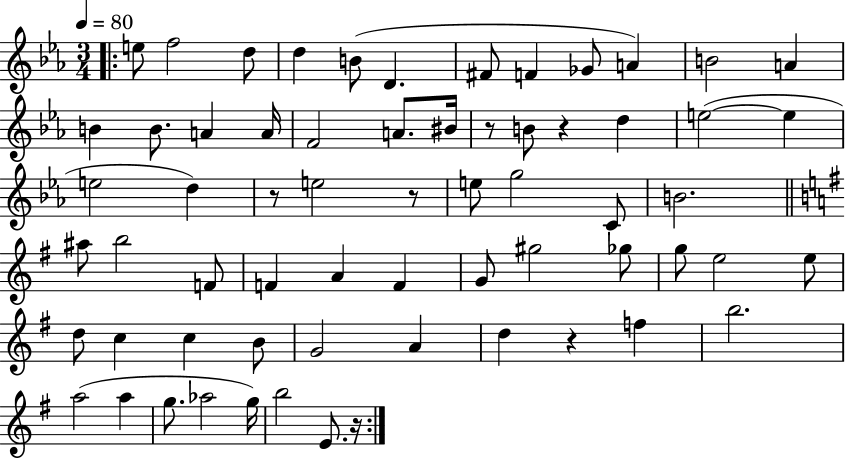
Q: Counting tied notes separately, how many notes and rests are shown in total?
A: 64